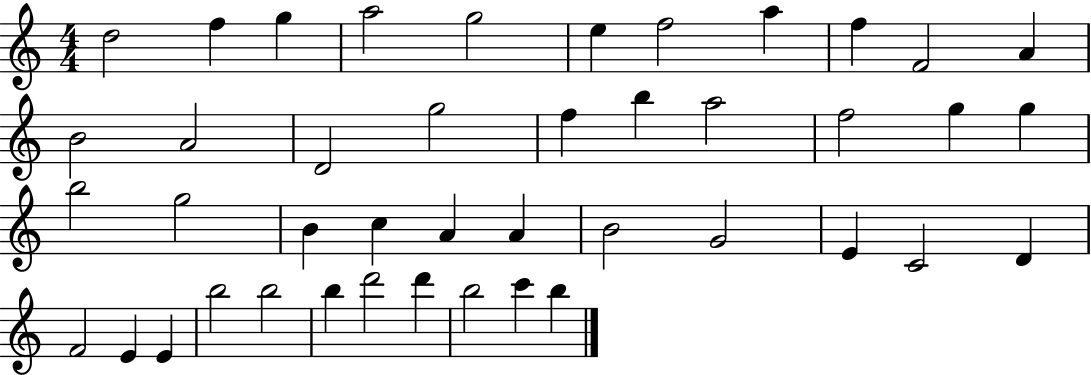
D5/h F5/q G5/q A5/h G5/h E5/q F5/h A5/q F5/q F4/h A4/q B4/h A4/h D4/h G5/h F5/q B5/q A5/h F5/h G5/q G5/q B5/h G5/h B4/q C5/q A4/q A4/q B4/h G4/h E4/q C4/h D4/q F4/h E4/q E4/q B5/h B5/h B5/q D6/h D6/q B5/h C6/q B5/q